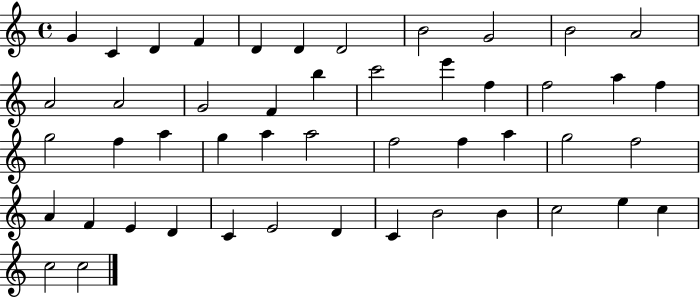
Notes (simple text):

G4/q C4/q D4/q F4/q D4/q D4/q D4/h B4/h G4/h B4/h A4/h A4/h A4/h G4/h F4/q B5/q C6/h E6/q F5/q F5/h A5/q F5/q G5/h F5/q A5/q G5/q A5/q A5/h F5/h F5/q A5/q G5/h F5/h A4/q F4/q E4/q D4/q C4/q E4/h D4/q C4/q B4/h B4/q C5/h E5/q C5/q C5/h C5/h